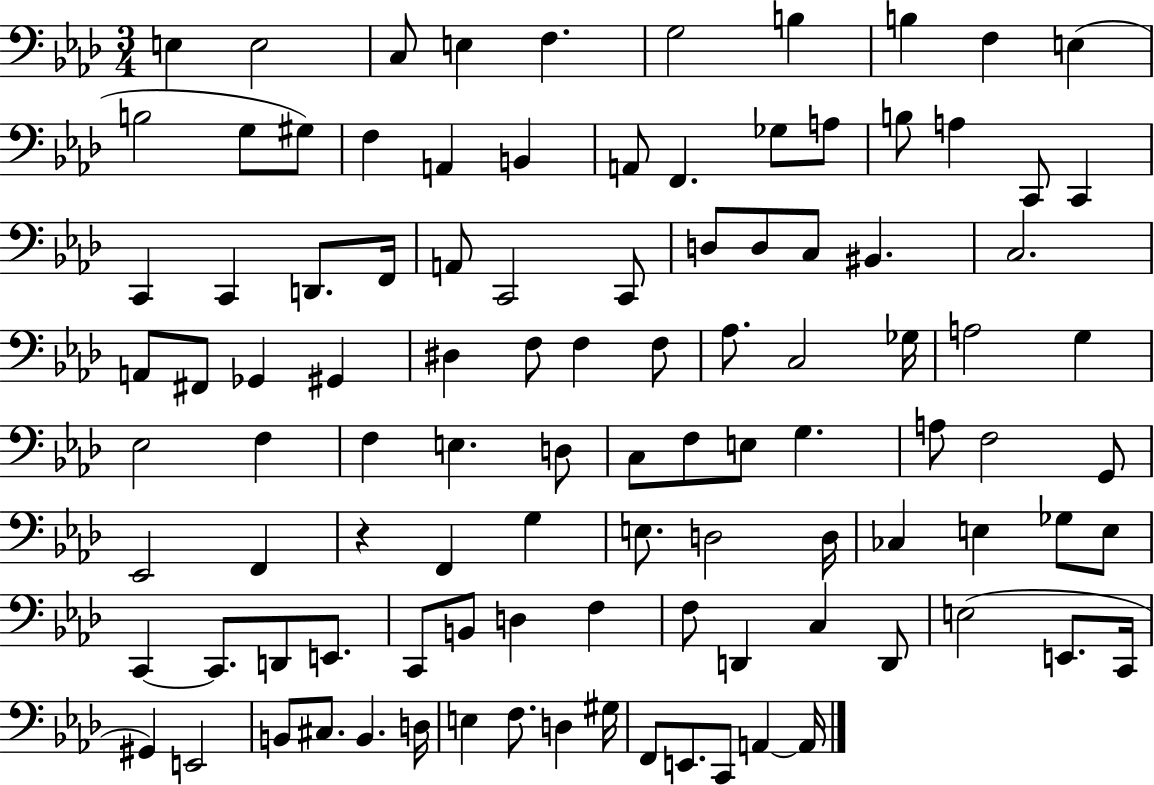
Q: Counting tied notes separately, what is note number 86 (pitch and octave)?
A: E2